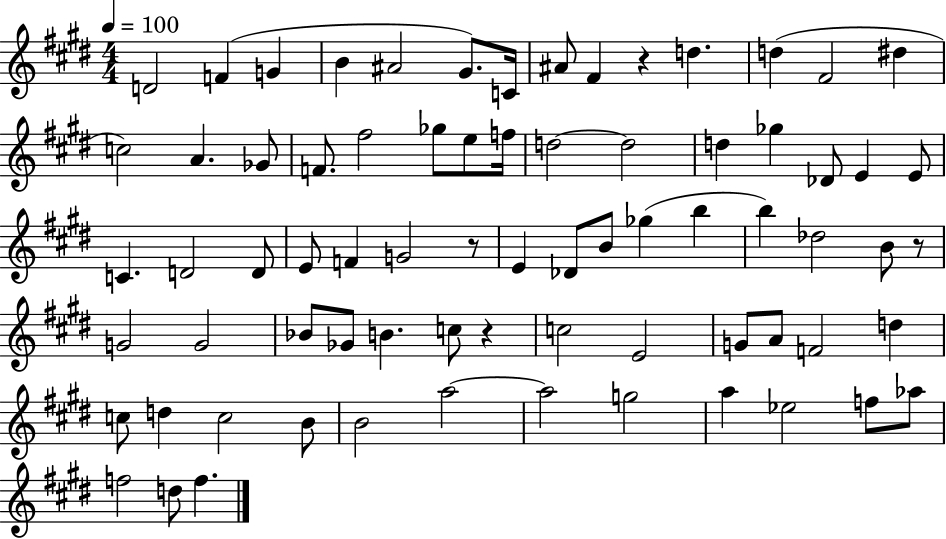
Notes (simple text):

D4/h F4/q G4/q B4/q A#4/h G#4/e. C4/s A#4/e F#4/q R/q D5/q. D5/q F#4/h D#5/q C5/h A4/q. Gb4/e F4/e. F#5/h Gb5/e E5/e F5/s D5/h D5/h D5/q Gb5/q Db4/e E4/q E4/e C4/q. D4/h D4/e E4/e F4/q G4/h R/e E4/q Db4/e B4/e Gb5/q B5/q B5/q Db5/h B4/e R/e G4/h G4/h Bb4/e Gb4/e B4/q. C5/e R/q C5/h E4/h G4/e A4/e F4/h D5/q C5/e D5/q C5/h B4/e B4/h A5/h A5/h G5/h A5/q Eb5/h F5/e Ab5/e F5/h D5/e F5/q.